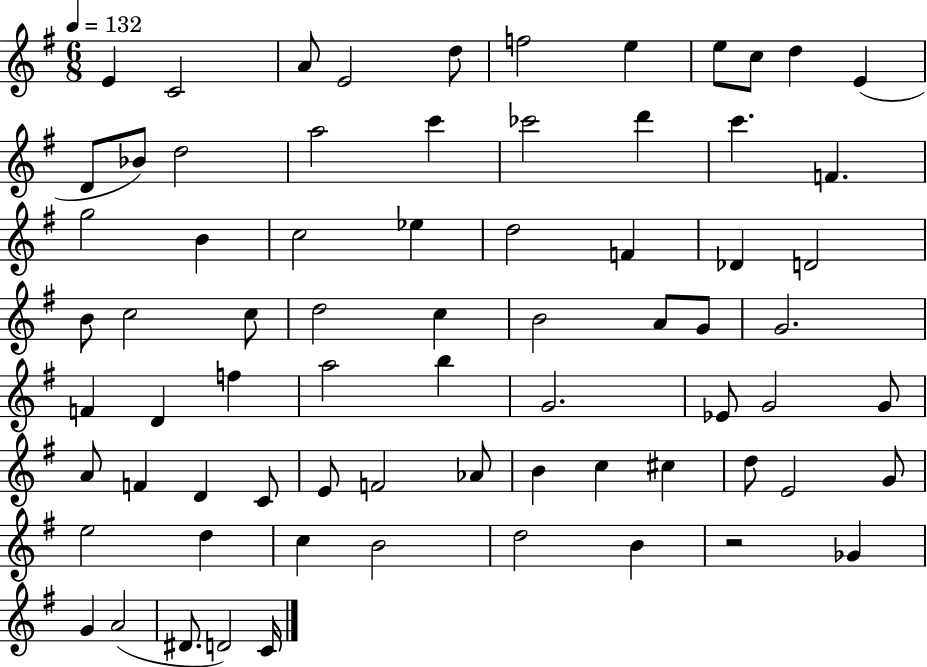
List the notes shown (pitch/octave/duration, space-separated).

E4/q C4/h A4/e E4/h D5/e F5/h E5/q E5/e C5/e D5/q E4/q D4/e Bb4/e D5/h A5/h C6/q Cb6/h D6/q C6/q. F4/q. G5/h B4/q C5/h Eb5/q D5/h F4/q Db4/q D4/h B4/e C5/h C5/e D5/h C5/q B4/h A4/e G4/e G4/h. F4/q D4/q F5/q A5/h B5/q G4/h. Eb4/e G4/h G4/e A4/e F4/q D4/q C4/e E4/e F4/h Ab4/e B4/q C5/q C#5/q D5/e E4/h G4/e E5/h D5/q C5/q B4/h D5/h B4/q R/h Gb4/q G4/q A4/h D#4/e. D4/h C4/s